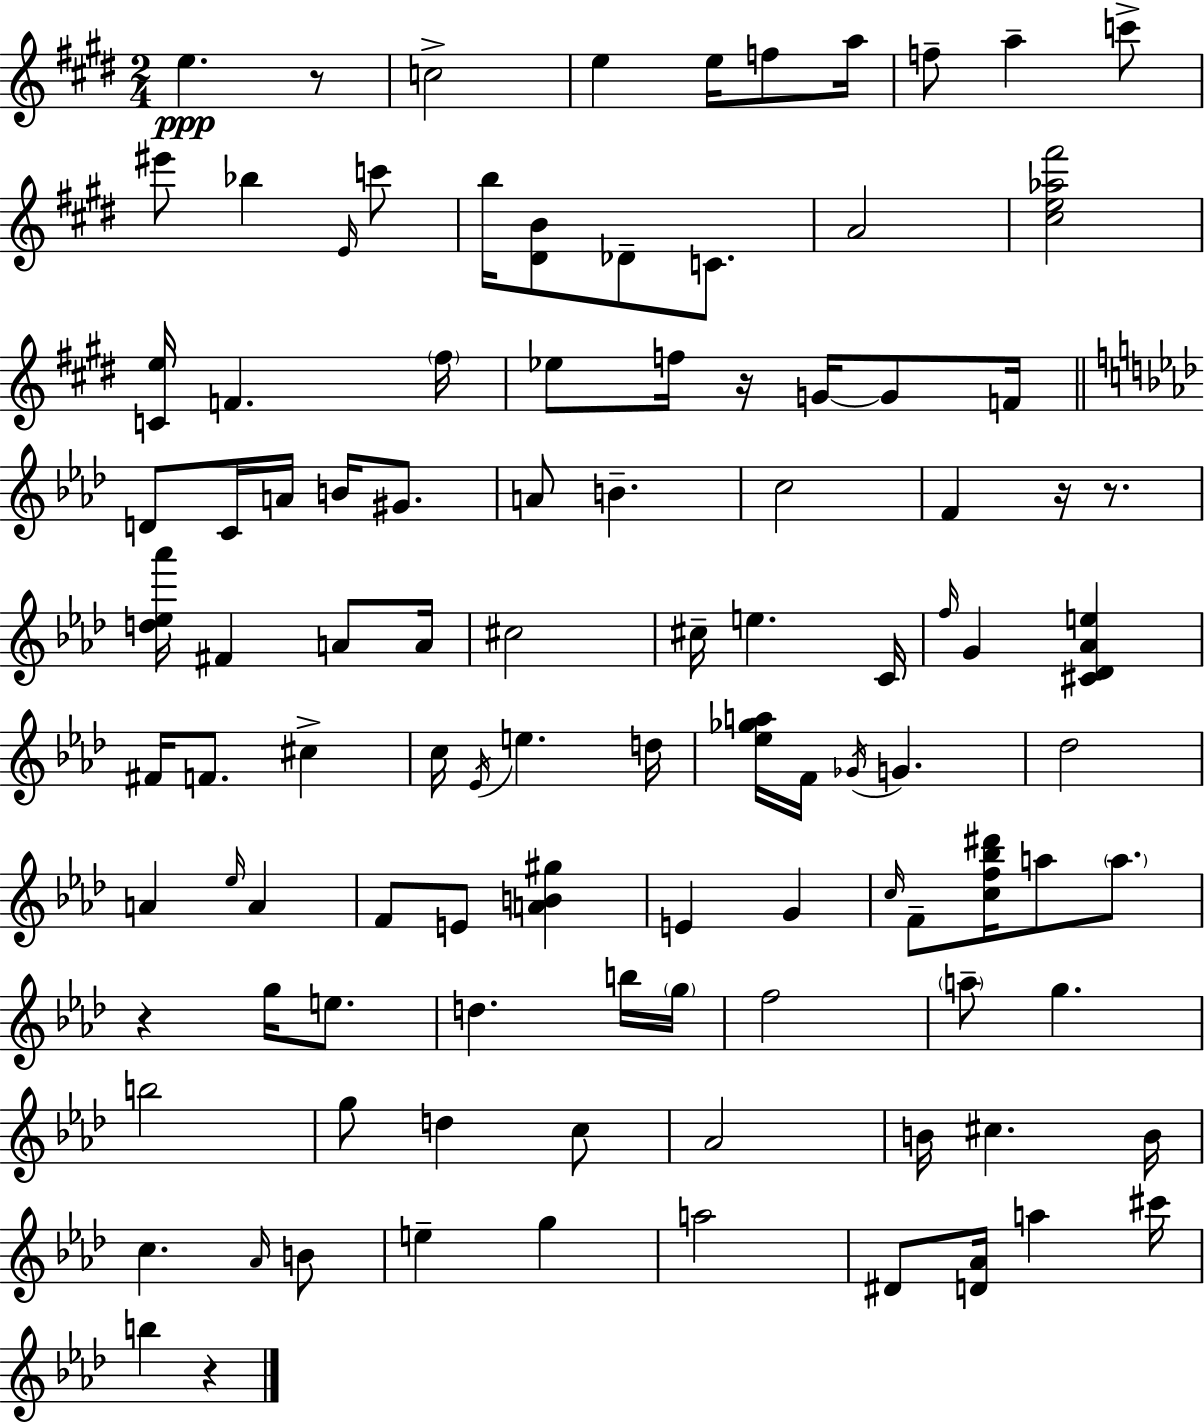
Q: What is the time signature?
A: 2/4